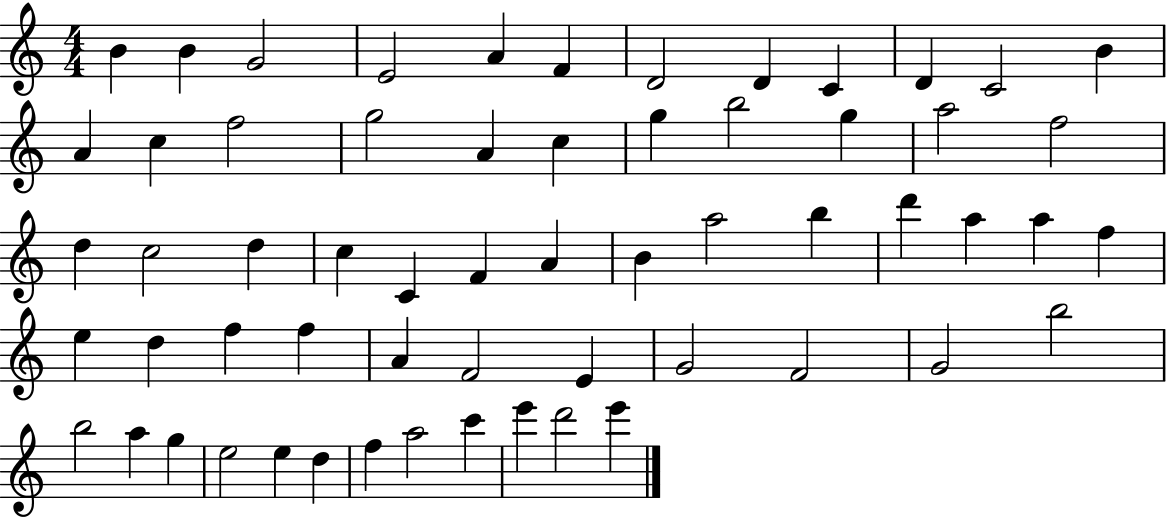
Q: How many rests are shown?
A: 0